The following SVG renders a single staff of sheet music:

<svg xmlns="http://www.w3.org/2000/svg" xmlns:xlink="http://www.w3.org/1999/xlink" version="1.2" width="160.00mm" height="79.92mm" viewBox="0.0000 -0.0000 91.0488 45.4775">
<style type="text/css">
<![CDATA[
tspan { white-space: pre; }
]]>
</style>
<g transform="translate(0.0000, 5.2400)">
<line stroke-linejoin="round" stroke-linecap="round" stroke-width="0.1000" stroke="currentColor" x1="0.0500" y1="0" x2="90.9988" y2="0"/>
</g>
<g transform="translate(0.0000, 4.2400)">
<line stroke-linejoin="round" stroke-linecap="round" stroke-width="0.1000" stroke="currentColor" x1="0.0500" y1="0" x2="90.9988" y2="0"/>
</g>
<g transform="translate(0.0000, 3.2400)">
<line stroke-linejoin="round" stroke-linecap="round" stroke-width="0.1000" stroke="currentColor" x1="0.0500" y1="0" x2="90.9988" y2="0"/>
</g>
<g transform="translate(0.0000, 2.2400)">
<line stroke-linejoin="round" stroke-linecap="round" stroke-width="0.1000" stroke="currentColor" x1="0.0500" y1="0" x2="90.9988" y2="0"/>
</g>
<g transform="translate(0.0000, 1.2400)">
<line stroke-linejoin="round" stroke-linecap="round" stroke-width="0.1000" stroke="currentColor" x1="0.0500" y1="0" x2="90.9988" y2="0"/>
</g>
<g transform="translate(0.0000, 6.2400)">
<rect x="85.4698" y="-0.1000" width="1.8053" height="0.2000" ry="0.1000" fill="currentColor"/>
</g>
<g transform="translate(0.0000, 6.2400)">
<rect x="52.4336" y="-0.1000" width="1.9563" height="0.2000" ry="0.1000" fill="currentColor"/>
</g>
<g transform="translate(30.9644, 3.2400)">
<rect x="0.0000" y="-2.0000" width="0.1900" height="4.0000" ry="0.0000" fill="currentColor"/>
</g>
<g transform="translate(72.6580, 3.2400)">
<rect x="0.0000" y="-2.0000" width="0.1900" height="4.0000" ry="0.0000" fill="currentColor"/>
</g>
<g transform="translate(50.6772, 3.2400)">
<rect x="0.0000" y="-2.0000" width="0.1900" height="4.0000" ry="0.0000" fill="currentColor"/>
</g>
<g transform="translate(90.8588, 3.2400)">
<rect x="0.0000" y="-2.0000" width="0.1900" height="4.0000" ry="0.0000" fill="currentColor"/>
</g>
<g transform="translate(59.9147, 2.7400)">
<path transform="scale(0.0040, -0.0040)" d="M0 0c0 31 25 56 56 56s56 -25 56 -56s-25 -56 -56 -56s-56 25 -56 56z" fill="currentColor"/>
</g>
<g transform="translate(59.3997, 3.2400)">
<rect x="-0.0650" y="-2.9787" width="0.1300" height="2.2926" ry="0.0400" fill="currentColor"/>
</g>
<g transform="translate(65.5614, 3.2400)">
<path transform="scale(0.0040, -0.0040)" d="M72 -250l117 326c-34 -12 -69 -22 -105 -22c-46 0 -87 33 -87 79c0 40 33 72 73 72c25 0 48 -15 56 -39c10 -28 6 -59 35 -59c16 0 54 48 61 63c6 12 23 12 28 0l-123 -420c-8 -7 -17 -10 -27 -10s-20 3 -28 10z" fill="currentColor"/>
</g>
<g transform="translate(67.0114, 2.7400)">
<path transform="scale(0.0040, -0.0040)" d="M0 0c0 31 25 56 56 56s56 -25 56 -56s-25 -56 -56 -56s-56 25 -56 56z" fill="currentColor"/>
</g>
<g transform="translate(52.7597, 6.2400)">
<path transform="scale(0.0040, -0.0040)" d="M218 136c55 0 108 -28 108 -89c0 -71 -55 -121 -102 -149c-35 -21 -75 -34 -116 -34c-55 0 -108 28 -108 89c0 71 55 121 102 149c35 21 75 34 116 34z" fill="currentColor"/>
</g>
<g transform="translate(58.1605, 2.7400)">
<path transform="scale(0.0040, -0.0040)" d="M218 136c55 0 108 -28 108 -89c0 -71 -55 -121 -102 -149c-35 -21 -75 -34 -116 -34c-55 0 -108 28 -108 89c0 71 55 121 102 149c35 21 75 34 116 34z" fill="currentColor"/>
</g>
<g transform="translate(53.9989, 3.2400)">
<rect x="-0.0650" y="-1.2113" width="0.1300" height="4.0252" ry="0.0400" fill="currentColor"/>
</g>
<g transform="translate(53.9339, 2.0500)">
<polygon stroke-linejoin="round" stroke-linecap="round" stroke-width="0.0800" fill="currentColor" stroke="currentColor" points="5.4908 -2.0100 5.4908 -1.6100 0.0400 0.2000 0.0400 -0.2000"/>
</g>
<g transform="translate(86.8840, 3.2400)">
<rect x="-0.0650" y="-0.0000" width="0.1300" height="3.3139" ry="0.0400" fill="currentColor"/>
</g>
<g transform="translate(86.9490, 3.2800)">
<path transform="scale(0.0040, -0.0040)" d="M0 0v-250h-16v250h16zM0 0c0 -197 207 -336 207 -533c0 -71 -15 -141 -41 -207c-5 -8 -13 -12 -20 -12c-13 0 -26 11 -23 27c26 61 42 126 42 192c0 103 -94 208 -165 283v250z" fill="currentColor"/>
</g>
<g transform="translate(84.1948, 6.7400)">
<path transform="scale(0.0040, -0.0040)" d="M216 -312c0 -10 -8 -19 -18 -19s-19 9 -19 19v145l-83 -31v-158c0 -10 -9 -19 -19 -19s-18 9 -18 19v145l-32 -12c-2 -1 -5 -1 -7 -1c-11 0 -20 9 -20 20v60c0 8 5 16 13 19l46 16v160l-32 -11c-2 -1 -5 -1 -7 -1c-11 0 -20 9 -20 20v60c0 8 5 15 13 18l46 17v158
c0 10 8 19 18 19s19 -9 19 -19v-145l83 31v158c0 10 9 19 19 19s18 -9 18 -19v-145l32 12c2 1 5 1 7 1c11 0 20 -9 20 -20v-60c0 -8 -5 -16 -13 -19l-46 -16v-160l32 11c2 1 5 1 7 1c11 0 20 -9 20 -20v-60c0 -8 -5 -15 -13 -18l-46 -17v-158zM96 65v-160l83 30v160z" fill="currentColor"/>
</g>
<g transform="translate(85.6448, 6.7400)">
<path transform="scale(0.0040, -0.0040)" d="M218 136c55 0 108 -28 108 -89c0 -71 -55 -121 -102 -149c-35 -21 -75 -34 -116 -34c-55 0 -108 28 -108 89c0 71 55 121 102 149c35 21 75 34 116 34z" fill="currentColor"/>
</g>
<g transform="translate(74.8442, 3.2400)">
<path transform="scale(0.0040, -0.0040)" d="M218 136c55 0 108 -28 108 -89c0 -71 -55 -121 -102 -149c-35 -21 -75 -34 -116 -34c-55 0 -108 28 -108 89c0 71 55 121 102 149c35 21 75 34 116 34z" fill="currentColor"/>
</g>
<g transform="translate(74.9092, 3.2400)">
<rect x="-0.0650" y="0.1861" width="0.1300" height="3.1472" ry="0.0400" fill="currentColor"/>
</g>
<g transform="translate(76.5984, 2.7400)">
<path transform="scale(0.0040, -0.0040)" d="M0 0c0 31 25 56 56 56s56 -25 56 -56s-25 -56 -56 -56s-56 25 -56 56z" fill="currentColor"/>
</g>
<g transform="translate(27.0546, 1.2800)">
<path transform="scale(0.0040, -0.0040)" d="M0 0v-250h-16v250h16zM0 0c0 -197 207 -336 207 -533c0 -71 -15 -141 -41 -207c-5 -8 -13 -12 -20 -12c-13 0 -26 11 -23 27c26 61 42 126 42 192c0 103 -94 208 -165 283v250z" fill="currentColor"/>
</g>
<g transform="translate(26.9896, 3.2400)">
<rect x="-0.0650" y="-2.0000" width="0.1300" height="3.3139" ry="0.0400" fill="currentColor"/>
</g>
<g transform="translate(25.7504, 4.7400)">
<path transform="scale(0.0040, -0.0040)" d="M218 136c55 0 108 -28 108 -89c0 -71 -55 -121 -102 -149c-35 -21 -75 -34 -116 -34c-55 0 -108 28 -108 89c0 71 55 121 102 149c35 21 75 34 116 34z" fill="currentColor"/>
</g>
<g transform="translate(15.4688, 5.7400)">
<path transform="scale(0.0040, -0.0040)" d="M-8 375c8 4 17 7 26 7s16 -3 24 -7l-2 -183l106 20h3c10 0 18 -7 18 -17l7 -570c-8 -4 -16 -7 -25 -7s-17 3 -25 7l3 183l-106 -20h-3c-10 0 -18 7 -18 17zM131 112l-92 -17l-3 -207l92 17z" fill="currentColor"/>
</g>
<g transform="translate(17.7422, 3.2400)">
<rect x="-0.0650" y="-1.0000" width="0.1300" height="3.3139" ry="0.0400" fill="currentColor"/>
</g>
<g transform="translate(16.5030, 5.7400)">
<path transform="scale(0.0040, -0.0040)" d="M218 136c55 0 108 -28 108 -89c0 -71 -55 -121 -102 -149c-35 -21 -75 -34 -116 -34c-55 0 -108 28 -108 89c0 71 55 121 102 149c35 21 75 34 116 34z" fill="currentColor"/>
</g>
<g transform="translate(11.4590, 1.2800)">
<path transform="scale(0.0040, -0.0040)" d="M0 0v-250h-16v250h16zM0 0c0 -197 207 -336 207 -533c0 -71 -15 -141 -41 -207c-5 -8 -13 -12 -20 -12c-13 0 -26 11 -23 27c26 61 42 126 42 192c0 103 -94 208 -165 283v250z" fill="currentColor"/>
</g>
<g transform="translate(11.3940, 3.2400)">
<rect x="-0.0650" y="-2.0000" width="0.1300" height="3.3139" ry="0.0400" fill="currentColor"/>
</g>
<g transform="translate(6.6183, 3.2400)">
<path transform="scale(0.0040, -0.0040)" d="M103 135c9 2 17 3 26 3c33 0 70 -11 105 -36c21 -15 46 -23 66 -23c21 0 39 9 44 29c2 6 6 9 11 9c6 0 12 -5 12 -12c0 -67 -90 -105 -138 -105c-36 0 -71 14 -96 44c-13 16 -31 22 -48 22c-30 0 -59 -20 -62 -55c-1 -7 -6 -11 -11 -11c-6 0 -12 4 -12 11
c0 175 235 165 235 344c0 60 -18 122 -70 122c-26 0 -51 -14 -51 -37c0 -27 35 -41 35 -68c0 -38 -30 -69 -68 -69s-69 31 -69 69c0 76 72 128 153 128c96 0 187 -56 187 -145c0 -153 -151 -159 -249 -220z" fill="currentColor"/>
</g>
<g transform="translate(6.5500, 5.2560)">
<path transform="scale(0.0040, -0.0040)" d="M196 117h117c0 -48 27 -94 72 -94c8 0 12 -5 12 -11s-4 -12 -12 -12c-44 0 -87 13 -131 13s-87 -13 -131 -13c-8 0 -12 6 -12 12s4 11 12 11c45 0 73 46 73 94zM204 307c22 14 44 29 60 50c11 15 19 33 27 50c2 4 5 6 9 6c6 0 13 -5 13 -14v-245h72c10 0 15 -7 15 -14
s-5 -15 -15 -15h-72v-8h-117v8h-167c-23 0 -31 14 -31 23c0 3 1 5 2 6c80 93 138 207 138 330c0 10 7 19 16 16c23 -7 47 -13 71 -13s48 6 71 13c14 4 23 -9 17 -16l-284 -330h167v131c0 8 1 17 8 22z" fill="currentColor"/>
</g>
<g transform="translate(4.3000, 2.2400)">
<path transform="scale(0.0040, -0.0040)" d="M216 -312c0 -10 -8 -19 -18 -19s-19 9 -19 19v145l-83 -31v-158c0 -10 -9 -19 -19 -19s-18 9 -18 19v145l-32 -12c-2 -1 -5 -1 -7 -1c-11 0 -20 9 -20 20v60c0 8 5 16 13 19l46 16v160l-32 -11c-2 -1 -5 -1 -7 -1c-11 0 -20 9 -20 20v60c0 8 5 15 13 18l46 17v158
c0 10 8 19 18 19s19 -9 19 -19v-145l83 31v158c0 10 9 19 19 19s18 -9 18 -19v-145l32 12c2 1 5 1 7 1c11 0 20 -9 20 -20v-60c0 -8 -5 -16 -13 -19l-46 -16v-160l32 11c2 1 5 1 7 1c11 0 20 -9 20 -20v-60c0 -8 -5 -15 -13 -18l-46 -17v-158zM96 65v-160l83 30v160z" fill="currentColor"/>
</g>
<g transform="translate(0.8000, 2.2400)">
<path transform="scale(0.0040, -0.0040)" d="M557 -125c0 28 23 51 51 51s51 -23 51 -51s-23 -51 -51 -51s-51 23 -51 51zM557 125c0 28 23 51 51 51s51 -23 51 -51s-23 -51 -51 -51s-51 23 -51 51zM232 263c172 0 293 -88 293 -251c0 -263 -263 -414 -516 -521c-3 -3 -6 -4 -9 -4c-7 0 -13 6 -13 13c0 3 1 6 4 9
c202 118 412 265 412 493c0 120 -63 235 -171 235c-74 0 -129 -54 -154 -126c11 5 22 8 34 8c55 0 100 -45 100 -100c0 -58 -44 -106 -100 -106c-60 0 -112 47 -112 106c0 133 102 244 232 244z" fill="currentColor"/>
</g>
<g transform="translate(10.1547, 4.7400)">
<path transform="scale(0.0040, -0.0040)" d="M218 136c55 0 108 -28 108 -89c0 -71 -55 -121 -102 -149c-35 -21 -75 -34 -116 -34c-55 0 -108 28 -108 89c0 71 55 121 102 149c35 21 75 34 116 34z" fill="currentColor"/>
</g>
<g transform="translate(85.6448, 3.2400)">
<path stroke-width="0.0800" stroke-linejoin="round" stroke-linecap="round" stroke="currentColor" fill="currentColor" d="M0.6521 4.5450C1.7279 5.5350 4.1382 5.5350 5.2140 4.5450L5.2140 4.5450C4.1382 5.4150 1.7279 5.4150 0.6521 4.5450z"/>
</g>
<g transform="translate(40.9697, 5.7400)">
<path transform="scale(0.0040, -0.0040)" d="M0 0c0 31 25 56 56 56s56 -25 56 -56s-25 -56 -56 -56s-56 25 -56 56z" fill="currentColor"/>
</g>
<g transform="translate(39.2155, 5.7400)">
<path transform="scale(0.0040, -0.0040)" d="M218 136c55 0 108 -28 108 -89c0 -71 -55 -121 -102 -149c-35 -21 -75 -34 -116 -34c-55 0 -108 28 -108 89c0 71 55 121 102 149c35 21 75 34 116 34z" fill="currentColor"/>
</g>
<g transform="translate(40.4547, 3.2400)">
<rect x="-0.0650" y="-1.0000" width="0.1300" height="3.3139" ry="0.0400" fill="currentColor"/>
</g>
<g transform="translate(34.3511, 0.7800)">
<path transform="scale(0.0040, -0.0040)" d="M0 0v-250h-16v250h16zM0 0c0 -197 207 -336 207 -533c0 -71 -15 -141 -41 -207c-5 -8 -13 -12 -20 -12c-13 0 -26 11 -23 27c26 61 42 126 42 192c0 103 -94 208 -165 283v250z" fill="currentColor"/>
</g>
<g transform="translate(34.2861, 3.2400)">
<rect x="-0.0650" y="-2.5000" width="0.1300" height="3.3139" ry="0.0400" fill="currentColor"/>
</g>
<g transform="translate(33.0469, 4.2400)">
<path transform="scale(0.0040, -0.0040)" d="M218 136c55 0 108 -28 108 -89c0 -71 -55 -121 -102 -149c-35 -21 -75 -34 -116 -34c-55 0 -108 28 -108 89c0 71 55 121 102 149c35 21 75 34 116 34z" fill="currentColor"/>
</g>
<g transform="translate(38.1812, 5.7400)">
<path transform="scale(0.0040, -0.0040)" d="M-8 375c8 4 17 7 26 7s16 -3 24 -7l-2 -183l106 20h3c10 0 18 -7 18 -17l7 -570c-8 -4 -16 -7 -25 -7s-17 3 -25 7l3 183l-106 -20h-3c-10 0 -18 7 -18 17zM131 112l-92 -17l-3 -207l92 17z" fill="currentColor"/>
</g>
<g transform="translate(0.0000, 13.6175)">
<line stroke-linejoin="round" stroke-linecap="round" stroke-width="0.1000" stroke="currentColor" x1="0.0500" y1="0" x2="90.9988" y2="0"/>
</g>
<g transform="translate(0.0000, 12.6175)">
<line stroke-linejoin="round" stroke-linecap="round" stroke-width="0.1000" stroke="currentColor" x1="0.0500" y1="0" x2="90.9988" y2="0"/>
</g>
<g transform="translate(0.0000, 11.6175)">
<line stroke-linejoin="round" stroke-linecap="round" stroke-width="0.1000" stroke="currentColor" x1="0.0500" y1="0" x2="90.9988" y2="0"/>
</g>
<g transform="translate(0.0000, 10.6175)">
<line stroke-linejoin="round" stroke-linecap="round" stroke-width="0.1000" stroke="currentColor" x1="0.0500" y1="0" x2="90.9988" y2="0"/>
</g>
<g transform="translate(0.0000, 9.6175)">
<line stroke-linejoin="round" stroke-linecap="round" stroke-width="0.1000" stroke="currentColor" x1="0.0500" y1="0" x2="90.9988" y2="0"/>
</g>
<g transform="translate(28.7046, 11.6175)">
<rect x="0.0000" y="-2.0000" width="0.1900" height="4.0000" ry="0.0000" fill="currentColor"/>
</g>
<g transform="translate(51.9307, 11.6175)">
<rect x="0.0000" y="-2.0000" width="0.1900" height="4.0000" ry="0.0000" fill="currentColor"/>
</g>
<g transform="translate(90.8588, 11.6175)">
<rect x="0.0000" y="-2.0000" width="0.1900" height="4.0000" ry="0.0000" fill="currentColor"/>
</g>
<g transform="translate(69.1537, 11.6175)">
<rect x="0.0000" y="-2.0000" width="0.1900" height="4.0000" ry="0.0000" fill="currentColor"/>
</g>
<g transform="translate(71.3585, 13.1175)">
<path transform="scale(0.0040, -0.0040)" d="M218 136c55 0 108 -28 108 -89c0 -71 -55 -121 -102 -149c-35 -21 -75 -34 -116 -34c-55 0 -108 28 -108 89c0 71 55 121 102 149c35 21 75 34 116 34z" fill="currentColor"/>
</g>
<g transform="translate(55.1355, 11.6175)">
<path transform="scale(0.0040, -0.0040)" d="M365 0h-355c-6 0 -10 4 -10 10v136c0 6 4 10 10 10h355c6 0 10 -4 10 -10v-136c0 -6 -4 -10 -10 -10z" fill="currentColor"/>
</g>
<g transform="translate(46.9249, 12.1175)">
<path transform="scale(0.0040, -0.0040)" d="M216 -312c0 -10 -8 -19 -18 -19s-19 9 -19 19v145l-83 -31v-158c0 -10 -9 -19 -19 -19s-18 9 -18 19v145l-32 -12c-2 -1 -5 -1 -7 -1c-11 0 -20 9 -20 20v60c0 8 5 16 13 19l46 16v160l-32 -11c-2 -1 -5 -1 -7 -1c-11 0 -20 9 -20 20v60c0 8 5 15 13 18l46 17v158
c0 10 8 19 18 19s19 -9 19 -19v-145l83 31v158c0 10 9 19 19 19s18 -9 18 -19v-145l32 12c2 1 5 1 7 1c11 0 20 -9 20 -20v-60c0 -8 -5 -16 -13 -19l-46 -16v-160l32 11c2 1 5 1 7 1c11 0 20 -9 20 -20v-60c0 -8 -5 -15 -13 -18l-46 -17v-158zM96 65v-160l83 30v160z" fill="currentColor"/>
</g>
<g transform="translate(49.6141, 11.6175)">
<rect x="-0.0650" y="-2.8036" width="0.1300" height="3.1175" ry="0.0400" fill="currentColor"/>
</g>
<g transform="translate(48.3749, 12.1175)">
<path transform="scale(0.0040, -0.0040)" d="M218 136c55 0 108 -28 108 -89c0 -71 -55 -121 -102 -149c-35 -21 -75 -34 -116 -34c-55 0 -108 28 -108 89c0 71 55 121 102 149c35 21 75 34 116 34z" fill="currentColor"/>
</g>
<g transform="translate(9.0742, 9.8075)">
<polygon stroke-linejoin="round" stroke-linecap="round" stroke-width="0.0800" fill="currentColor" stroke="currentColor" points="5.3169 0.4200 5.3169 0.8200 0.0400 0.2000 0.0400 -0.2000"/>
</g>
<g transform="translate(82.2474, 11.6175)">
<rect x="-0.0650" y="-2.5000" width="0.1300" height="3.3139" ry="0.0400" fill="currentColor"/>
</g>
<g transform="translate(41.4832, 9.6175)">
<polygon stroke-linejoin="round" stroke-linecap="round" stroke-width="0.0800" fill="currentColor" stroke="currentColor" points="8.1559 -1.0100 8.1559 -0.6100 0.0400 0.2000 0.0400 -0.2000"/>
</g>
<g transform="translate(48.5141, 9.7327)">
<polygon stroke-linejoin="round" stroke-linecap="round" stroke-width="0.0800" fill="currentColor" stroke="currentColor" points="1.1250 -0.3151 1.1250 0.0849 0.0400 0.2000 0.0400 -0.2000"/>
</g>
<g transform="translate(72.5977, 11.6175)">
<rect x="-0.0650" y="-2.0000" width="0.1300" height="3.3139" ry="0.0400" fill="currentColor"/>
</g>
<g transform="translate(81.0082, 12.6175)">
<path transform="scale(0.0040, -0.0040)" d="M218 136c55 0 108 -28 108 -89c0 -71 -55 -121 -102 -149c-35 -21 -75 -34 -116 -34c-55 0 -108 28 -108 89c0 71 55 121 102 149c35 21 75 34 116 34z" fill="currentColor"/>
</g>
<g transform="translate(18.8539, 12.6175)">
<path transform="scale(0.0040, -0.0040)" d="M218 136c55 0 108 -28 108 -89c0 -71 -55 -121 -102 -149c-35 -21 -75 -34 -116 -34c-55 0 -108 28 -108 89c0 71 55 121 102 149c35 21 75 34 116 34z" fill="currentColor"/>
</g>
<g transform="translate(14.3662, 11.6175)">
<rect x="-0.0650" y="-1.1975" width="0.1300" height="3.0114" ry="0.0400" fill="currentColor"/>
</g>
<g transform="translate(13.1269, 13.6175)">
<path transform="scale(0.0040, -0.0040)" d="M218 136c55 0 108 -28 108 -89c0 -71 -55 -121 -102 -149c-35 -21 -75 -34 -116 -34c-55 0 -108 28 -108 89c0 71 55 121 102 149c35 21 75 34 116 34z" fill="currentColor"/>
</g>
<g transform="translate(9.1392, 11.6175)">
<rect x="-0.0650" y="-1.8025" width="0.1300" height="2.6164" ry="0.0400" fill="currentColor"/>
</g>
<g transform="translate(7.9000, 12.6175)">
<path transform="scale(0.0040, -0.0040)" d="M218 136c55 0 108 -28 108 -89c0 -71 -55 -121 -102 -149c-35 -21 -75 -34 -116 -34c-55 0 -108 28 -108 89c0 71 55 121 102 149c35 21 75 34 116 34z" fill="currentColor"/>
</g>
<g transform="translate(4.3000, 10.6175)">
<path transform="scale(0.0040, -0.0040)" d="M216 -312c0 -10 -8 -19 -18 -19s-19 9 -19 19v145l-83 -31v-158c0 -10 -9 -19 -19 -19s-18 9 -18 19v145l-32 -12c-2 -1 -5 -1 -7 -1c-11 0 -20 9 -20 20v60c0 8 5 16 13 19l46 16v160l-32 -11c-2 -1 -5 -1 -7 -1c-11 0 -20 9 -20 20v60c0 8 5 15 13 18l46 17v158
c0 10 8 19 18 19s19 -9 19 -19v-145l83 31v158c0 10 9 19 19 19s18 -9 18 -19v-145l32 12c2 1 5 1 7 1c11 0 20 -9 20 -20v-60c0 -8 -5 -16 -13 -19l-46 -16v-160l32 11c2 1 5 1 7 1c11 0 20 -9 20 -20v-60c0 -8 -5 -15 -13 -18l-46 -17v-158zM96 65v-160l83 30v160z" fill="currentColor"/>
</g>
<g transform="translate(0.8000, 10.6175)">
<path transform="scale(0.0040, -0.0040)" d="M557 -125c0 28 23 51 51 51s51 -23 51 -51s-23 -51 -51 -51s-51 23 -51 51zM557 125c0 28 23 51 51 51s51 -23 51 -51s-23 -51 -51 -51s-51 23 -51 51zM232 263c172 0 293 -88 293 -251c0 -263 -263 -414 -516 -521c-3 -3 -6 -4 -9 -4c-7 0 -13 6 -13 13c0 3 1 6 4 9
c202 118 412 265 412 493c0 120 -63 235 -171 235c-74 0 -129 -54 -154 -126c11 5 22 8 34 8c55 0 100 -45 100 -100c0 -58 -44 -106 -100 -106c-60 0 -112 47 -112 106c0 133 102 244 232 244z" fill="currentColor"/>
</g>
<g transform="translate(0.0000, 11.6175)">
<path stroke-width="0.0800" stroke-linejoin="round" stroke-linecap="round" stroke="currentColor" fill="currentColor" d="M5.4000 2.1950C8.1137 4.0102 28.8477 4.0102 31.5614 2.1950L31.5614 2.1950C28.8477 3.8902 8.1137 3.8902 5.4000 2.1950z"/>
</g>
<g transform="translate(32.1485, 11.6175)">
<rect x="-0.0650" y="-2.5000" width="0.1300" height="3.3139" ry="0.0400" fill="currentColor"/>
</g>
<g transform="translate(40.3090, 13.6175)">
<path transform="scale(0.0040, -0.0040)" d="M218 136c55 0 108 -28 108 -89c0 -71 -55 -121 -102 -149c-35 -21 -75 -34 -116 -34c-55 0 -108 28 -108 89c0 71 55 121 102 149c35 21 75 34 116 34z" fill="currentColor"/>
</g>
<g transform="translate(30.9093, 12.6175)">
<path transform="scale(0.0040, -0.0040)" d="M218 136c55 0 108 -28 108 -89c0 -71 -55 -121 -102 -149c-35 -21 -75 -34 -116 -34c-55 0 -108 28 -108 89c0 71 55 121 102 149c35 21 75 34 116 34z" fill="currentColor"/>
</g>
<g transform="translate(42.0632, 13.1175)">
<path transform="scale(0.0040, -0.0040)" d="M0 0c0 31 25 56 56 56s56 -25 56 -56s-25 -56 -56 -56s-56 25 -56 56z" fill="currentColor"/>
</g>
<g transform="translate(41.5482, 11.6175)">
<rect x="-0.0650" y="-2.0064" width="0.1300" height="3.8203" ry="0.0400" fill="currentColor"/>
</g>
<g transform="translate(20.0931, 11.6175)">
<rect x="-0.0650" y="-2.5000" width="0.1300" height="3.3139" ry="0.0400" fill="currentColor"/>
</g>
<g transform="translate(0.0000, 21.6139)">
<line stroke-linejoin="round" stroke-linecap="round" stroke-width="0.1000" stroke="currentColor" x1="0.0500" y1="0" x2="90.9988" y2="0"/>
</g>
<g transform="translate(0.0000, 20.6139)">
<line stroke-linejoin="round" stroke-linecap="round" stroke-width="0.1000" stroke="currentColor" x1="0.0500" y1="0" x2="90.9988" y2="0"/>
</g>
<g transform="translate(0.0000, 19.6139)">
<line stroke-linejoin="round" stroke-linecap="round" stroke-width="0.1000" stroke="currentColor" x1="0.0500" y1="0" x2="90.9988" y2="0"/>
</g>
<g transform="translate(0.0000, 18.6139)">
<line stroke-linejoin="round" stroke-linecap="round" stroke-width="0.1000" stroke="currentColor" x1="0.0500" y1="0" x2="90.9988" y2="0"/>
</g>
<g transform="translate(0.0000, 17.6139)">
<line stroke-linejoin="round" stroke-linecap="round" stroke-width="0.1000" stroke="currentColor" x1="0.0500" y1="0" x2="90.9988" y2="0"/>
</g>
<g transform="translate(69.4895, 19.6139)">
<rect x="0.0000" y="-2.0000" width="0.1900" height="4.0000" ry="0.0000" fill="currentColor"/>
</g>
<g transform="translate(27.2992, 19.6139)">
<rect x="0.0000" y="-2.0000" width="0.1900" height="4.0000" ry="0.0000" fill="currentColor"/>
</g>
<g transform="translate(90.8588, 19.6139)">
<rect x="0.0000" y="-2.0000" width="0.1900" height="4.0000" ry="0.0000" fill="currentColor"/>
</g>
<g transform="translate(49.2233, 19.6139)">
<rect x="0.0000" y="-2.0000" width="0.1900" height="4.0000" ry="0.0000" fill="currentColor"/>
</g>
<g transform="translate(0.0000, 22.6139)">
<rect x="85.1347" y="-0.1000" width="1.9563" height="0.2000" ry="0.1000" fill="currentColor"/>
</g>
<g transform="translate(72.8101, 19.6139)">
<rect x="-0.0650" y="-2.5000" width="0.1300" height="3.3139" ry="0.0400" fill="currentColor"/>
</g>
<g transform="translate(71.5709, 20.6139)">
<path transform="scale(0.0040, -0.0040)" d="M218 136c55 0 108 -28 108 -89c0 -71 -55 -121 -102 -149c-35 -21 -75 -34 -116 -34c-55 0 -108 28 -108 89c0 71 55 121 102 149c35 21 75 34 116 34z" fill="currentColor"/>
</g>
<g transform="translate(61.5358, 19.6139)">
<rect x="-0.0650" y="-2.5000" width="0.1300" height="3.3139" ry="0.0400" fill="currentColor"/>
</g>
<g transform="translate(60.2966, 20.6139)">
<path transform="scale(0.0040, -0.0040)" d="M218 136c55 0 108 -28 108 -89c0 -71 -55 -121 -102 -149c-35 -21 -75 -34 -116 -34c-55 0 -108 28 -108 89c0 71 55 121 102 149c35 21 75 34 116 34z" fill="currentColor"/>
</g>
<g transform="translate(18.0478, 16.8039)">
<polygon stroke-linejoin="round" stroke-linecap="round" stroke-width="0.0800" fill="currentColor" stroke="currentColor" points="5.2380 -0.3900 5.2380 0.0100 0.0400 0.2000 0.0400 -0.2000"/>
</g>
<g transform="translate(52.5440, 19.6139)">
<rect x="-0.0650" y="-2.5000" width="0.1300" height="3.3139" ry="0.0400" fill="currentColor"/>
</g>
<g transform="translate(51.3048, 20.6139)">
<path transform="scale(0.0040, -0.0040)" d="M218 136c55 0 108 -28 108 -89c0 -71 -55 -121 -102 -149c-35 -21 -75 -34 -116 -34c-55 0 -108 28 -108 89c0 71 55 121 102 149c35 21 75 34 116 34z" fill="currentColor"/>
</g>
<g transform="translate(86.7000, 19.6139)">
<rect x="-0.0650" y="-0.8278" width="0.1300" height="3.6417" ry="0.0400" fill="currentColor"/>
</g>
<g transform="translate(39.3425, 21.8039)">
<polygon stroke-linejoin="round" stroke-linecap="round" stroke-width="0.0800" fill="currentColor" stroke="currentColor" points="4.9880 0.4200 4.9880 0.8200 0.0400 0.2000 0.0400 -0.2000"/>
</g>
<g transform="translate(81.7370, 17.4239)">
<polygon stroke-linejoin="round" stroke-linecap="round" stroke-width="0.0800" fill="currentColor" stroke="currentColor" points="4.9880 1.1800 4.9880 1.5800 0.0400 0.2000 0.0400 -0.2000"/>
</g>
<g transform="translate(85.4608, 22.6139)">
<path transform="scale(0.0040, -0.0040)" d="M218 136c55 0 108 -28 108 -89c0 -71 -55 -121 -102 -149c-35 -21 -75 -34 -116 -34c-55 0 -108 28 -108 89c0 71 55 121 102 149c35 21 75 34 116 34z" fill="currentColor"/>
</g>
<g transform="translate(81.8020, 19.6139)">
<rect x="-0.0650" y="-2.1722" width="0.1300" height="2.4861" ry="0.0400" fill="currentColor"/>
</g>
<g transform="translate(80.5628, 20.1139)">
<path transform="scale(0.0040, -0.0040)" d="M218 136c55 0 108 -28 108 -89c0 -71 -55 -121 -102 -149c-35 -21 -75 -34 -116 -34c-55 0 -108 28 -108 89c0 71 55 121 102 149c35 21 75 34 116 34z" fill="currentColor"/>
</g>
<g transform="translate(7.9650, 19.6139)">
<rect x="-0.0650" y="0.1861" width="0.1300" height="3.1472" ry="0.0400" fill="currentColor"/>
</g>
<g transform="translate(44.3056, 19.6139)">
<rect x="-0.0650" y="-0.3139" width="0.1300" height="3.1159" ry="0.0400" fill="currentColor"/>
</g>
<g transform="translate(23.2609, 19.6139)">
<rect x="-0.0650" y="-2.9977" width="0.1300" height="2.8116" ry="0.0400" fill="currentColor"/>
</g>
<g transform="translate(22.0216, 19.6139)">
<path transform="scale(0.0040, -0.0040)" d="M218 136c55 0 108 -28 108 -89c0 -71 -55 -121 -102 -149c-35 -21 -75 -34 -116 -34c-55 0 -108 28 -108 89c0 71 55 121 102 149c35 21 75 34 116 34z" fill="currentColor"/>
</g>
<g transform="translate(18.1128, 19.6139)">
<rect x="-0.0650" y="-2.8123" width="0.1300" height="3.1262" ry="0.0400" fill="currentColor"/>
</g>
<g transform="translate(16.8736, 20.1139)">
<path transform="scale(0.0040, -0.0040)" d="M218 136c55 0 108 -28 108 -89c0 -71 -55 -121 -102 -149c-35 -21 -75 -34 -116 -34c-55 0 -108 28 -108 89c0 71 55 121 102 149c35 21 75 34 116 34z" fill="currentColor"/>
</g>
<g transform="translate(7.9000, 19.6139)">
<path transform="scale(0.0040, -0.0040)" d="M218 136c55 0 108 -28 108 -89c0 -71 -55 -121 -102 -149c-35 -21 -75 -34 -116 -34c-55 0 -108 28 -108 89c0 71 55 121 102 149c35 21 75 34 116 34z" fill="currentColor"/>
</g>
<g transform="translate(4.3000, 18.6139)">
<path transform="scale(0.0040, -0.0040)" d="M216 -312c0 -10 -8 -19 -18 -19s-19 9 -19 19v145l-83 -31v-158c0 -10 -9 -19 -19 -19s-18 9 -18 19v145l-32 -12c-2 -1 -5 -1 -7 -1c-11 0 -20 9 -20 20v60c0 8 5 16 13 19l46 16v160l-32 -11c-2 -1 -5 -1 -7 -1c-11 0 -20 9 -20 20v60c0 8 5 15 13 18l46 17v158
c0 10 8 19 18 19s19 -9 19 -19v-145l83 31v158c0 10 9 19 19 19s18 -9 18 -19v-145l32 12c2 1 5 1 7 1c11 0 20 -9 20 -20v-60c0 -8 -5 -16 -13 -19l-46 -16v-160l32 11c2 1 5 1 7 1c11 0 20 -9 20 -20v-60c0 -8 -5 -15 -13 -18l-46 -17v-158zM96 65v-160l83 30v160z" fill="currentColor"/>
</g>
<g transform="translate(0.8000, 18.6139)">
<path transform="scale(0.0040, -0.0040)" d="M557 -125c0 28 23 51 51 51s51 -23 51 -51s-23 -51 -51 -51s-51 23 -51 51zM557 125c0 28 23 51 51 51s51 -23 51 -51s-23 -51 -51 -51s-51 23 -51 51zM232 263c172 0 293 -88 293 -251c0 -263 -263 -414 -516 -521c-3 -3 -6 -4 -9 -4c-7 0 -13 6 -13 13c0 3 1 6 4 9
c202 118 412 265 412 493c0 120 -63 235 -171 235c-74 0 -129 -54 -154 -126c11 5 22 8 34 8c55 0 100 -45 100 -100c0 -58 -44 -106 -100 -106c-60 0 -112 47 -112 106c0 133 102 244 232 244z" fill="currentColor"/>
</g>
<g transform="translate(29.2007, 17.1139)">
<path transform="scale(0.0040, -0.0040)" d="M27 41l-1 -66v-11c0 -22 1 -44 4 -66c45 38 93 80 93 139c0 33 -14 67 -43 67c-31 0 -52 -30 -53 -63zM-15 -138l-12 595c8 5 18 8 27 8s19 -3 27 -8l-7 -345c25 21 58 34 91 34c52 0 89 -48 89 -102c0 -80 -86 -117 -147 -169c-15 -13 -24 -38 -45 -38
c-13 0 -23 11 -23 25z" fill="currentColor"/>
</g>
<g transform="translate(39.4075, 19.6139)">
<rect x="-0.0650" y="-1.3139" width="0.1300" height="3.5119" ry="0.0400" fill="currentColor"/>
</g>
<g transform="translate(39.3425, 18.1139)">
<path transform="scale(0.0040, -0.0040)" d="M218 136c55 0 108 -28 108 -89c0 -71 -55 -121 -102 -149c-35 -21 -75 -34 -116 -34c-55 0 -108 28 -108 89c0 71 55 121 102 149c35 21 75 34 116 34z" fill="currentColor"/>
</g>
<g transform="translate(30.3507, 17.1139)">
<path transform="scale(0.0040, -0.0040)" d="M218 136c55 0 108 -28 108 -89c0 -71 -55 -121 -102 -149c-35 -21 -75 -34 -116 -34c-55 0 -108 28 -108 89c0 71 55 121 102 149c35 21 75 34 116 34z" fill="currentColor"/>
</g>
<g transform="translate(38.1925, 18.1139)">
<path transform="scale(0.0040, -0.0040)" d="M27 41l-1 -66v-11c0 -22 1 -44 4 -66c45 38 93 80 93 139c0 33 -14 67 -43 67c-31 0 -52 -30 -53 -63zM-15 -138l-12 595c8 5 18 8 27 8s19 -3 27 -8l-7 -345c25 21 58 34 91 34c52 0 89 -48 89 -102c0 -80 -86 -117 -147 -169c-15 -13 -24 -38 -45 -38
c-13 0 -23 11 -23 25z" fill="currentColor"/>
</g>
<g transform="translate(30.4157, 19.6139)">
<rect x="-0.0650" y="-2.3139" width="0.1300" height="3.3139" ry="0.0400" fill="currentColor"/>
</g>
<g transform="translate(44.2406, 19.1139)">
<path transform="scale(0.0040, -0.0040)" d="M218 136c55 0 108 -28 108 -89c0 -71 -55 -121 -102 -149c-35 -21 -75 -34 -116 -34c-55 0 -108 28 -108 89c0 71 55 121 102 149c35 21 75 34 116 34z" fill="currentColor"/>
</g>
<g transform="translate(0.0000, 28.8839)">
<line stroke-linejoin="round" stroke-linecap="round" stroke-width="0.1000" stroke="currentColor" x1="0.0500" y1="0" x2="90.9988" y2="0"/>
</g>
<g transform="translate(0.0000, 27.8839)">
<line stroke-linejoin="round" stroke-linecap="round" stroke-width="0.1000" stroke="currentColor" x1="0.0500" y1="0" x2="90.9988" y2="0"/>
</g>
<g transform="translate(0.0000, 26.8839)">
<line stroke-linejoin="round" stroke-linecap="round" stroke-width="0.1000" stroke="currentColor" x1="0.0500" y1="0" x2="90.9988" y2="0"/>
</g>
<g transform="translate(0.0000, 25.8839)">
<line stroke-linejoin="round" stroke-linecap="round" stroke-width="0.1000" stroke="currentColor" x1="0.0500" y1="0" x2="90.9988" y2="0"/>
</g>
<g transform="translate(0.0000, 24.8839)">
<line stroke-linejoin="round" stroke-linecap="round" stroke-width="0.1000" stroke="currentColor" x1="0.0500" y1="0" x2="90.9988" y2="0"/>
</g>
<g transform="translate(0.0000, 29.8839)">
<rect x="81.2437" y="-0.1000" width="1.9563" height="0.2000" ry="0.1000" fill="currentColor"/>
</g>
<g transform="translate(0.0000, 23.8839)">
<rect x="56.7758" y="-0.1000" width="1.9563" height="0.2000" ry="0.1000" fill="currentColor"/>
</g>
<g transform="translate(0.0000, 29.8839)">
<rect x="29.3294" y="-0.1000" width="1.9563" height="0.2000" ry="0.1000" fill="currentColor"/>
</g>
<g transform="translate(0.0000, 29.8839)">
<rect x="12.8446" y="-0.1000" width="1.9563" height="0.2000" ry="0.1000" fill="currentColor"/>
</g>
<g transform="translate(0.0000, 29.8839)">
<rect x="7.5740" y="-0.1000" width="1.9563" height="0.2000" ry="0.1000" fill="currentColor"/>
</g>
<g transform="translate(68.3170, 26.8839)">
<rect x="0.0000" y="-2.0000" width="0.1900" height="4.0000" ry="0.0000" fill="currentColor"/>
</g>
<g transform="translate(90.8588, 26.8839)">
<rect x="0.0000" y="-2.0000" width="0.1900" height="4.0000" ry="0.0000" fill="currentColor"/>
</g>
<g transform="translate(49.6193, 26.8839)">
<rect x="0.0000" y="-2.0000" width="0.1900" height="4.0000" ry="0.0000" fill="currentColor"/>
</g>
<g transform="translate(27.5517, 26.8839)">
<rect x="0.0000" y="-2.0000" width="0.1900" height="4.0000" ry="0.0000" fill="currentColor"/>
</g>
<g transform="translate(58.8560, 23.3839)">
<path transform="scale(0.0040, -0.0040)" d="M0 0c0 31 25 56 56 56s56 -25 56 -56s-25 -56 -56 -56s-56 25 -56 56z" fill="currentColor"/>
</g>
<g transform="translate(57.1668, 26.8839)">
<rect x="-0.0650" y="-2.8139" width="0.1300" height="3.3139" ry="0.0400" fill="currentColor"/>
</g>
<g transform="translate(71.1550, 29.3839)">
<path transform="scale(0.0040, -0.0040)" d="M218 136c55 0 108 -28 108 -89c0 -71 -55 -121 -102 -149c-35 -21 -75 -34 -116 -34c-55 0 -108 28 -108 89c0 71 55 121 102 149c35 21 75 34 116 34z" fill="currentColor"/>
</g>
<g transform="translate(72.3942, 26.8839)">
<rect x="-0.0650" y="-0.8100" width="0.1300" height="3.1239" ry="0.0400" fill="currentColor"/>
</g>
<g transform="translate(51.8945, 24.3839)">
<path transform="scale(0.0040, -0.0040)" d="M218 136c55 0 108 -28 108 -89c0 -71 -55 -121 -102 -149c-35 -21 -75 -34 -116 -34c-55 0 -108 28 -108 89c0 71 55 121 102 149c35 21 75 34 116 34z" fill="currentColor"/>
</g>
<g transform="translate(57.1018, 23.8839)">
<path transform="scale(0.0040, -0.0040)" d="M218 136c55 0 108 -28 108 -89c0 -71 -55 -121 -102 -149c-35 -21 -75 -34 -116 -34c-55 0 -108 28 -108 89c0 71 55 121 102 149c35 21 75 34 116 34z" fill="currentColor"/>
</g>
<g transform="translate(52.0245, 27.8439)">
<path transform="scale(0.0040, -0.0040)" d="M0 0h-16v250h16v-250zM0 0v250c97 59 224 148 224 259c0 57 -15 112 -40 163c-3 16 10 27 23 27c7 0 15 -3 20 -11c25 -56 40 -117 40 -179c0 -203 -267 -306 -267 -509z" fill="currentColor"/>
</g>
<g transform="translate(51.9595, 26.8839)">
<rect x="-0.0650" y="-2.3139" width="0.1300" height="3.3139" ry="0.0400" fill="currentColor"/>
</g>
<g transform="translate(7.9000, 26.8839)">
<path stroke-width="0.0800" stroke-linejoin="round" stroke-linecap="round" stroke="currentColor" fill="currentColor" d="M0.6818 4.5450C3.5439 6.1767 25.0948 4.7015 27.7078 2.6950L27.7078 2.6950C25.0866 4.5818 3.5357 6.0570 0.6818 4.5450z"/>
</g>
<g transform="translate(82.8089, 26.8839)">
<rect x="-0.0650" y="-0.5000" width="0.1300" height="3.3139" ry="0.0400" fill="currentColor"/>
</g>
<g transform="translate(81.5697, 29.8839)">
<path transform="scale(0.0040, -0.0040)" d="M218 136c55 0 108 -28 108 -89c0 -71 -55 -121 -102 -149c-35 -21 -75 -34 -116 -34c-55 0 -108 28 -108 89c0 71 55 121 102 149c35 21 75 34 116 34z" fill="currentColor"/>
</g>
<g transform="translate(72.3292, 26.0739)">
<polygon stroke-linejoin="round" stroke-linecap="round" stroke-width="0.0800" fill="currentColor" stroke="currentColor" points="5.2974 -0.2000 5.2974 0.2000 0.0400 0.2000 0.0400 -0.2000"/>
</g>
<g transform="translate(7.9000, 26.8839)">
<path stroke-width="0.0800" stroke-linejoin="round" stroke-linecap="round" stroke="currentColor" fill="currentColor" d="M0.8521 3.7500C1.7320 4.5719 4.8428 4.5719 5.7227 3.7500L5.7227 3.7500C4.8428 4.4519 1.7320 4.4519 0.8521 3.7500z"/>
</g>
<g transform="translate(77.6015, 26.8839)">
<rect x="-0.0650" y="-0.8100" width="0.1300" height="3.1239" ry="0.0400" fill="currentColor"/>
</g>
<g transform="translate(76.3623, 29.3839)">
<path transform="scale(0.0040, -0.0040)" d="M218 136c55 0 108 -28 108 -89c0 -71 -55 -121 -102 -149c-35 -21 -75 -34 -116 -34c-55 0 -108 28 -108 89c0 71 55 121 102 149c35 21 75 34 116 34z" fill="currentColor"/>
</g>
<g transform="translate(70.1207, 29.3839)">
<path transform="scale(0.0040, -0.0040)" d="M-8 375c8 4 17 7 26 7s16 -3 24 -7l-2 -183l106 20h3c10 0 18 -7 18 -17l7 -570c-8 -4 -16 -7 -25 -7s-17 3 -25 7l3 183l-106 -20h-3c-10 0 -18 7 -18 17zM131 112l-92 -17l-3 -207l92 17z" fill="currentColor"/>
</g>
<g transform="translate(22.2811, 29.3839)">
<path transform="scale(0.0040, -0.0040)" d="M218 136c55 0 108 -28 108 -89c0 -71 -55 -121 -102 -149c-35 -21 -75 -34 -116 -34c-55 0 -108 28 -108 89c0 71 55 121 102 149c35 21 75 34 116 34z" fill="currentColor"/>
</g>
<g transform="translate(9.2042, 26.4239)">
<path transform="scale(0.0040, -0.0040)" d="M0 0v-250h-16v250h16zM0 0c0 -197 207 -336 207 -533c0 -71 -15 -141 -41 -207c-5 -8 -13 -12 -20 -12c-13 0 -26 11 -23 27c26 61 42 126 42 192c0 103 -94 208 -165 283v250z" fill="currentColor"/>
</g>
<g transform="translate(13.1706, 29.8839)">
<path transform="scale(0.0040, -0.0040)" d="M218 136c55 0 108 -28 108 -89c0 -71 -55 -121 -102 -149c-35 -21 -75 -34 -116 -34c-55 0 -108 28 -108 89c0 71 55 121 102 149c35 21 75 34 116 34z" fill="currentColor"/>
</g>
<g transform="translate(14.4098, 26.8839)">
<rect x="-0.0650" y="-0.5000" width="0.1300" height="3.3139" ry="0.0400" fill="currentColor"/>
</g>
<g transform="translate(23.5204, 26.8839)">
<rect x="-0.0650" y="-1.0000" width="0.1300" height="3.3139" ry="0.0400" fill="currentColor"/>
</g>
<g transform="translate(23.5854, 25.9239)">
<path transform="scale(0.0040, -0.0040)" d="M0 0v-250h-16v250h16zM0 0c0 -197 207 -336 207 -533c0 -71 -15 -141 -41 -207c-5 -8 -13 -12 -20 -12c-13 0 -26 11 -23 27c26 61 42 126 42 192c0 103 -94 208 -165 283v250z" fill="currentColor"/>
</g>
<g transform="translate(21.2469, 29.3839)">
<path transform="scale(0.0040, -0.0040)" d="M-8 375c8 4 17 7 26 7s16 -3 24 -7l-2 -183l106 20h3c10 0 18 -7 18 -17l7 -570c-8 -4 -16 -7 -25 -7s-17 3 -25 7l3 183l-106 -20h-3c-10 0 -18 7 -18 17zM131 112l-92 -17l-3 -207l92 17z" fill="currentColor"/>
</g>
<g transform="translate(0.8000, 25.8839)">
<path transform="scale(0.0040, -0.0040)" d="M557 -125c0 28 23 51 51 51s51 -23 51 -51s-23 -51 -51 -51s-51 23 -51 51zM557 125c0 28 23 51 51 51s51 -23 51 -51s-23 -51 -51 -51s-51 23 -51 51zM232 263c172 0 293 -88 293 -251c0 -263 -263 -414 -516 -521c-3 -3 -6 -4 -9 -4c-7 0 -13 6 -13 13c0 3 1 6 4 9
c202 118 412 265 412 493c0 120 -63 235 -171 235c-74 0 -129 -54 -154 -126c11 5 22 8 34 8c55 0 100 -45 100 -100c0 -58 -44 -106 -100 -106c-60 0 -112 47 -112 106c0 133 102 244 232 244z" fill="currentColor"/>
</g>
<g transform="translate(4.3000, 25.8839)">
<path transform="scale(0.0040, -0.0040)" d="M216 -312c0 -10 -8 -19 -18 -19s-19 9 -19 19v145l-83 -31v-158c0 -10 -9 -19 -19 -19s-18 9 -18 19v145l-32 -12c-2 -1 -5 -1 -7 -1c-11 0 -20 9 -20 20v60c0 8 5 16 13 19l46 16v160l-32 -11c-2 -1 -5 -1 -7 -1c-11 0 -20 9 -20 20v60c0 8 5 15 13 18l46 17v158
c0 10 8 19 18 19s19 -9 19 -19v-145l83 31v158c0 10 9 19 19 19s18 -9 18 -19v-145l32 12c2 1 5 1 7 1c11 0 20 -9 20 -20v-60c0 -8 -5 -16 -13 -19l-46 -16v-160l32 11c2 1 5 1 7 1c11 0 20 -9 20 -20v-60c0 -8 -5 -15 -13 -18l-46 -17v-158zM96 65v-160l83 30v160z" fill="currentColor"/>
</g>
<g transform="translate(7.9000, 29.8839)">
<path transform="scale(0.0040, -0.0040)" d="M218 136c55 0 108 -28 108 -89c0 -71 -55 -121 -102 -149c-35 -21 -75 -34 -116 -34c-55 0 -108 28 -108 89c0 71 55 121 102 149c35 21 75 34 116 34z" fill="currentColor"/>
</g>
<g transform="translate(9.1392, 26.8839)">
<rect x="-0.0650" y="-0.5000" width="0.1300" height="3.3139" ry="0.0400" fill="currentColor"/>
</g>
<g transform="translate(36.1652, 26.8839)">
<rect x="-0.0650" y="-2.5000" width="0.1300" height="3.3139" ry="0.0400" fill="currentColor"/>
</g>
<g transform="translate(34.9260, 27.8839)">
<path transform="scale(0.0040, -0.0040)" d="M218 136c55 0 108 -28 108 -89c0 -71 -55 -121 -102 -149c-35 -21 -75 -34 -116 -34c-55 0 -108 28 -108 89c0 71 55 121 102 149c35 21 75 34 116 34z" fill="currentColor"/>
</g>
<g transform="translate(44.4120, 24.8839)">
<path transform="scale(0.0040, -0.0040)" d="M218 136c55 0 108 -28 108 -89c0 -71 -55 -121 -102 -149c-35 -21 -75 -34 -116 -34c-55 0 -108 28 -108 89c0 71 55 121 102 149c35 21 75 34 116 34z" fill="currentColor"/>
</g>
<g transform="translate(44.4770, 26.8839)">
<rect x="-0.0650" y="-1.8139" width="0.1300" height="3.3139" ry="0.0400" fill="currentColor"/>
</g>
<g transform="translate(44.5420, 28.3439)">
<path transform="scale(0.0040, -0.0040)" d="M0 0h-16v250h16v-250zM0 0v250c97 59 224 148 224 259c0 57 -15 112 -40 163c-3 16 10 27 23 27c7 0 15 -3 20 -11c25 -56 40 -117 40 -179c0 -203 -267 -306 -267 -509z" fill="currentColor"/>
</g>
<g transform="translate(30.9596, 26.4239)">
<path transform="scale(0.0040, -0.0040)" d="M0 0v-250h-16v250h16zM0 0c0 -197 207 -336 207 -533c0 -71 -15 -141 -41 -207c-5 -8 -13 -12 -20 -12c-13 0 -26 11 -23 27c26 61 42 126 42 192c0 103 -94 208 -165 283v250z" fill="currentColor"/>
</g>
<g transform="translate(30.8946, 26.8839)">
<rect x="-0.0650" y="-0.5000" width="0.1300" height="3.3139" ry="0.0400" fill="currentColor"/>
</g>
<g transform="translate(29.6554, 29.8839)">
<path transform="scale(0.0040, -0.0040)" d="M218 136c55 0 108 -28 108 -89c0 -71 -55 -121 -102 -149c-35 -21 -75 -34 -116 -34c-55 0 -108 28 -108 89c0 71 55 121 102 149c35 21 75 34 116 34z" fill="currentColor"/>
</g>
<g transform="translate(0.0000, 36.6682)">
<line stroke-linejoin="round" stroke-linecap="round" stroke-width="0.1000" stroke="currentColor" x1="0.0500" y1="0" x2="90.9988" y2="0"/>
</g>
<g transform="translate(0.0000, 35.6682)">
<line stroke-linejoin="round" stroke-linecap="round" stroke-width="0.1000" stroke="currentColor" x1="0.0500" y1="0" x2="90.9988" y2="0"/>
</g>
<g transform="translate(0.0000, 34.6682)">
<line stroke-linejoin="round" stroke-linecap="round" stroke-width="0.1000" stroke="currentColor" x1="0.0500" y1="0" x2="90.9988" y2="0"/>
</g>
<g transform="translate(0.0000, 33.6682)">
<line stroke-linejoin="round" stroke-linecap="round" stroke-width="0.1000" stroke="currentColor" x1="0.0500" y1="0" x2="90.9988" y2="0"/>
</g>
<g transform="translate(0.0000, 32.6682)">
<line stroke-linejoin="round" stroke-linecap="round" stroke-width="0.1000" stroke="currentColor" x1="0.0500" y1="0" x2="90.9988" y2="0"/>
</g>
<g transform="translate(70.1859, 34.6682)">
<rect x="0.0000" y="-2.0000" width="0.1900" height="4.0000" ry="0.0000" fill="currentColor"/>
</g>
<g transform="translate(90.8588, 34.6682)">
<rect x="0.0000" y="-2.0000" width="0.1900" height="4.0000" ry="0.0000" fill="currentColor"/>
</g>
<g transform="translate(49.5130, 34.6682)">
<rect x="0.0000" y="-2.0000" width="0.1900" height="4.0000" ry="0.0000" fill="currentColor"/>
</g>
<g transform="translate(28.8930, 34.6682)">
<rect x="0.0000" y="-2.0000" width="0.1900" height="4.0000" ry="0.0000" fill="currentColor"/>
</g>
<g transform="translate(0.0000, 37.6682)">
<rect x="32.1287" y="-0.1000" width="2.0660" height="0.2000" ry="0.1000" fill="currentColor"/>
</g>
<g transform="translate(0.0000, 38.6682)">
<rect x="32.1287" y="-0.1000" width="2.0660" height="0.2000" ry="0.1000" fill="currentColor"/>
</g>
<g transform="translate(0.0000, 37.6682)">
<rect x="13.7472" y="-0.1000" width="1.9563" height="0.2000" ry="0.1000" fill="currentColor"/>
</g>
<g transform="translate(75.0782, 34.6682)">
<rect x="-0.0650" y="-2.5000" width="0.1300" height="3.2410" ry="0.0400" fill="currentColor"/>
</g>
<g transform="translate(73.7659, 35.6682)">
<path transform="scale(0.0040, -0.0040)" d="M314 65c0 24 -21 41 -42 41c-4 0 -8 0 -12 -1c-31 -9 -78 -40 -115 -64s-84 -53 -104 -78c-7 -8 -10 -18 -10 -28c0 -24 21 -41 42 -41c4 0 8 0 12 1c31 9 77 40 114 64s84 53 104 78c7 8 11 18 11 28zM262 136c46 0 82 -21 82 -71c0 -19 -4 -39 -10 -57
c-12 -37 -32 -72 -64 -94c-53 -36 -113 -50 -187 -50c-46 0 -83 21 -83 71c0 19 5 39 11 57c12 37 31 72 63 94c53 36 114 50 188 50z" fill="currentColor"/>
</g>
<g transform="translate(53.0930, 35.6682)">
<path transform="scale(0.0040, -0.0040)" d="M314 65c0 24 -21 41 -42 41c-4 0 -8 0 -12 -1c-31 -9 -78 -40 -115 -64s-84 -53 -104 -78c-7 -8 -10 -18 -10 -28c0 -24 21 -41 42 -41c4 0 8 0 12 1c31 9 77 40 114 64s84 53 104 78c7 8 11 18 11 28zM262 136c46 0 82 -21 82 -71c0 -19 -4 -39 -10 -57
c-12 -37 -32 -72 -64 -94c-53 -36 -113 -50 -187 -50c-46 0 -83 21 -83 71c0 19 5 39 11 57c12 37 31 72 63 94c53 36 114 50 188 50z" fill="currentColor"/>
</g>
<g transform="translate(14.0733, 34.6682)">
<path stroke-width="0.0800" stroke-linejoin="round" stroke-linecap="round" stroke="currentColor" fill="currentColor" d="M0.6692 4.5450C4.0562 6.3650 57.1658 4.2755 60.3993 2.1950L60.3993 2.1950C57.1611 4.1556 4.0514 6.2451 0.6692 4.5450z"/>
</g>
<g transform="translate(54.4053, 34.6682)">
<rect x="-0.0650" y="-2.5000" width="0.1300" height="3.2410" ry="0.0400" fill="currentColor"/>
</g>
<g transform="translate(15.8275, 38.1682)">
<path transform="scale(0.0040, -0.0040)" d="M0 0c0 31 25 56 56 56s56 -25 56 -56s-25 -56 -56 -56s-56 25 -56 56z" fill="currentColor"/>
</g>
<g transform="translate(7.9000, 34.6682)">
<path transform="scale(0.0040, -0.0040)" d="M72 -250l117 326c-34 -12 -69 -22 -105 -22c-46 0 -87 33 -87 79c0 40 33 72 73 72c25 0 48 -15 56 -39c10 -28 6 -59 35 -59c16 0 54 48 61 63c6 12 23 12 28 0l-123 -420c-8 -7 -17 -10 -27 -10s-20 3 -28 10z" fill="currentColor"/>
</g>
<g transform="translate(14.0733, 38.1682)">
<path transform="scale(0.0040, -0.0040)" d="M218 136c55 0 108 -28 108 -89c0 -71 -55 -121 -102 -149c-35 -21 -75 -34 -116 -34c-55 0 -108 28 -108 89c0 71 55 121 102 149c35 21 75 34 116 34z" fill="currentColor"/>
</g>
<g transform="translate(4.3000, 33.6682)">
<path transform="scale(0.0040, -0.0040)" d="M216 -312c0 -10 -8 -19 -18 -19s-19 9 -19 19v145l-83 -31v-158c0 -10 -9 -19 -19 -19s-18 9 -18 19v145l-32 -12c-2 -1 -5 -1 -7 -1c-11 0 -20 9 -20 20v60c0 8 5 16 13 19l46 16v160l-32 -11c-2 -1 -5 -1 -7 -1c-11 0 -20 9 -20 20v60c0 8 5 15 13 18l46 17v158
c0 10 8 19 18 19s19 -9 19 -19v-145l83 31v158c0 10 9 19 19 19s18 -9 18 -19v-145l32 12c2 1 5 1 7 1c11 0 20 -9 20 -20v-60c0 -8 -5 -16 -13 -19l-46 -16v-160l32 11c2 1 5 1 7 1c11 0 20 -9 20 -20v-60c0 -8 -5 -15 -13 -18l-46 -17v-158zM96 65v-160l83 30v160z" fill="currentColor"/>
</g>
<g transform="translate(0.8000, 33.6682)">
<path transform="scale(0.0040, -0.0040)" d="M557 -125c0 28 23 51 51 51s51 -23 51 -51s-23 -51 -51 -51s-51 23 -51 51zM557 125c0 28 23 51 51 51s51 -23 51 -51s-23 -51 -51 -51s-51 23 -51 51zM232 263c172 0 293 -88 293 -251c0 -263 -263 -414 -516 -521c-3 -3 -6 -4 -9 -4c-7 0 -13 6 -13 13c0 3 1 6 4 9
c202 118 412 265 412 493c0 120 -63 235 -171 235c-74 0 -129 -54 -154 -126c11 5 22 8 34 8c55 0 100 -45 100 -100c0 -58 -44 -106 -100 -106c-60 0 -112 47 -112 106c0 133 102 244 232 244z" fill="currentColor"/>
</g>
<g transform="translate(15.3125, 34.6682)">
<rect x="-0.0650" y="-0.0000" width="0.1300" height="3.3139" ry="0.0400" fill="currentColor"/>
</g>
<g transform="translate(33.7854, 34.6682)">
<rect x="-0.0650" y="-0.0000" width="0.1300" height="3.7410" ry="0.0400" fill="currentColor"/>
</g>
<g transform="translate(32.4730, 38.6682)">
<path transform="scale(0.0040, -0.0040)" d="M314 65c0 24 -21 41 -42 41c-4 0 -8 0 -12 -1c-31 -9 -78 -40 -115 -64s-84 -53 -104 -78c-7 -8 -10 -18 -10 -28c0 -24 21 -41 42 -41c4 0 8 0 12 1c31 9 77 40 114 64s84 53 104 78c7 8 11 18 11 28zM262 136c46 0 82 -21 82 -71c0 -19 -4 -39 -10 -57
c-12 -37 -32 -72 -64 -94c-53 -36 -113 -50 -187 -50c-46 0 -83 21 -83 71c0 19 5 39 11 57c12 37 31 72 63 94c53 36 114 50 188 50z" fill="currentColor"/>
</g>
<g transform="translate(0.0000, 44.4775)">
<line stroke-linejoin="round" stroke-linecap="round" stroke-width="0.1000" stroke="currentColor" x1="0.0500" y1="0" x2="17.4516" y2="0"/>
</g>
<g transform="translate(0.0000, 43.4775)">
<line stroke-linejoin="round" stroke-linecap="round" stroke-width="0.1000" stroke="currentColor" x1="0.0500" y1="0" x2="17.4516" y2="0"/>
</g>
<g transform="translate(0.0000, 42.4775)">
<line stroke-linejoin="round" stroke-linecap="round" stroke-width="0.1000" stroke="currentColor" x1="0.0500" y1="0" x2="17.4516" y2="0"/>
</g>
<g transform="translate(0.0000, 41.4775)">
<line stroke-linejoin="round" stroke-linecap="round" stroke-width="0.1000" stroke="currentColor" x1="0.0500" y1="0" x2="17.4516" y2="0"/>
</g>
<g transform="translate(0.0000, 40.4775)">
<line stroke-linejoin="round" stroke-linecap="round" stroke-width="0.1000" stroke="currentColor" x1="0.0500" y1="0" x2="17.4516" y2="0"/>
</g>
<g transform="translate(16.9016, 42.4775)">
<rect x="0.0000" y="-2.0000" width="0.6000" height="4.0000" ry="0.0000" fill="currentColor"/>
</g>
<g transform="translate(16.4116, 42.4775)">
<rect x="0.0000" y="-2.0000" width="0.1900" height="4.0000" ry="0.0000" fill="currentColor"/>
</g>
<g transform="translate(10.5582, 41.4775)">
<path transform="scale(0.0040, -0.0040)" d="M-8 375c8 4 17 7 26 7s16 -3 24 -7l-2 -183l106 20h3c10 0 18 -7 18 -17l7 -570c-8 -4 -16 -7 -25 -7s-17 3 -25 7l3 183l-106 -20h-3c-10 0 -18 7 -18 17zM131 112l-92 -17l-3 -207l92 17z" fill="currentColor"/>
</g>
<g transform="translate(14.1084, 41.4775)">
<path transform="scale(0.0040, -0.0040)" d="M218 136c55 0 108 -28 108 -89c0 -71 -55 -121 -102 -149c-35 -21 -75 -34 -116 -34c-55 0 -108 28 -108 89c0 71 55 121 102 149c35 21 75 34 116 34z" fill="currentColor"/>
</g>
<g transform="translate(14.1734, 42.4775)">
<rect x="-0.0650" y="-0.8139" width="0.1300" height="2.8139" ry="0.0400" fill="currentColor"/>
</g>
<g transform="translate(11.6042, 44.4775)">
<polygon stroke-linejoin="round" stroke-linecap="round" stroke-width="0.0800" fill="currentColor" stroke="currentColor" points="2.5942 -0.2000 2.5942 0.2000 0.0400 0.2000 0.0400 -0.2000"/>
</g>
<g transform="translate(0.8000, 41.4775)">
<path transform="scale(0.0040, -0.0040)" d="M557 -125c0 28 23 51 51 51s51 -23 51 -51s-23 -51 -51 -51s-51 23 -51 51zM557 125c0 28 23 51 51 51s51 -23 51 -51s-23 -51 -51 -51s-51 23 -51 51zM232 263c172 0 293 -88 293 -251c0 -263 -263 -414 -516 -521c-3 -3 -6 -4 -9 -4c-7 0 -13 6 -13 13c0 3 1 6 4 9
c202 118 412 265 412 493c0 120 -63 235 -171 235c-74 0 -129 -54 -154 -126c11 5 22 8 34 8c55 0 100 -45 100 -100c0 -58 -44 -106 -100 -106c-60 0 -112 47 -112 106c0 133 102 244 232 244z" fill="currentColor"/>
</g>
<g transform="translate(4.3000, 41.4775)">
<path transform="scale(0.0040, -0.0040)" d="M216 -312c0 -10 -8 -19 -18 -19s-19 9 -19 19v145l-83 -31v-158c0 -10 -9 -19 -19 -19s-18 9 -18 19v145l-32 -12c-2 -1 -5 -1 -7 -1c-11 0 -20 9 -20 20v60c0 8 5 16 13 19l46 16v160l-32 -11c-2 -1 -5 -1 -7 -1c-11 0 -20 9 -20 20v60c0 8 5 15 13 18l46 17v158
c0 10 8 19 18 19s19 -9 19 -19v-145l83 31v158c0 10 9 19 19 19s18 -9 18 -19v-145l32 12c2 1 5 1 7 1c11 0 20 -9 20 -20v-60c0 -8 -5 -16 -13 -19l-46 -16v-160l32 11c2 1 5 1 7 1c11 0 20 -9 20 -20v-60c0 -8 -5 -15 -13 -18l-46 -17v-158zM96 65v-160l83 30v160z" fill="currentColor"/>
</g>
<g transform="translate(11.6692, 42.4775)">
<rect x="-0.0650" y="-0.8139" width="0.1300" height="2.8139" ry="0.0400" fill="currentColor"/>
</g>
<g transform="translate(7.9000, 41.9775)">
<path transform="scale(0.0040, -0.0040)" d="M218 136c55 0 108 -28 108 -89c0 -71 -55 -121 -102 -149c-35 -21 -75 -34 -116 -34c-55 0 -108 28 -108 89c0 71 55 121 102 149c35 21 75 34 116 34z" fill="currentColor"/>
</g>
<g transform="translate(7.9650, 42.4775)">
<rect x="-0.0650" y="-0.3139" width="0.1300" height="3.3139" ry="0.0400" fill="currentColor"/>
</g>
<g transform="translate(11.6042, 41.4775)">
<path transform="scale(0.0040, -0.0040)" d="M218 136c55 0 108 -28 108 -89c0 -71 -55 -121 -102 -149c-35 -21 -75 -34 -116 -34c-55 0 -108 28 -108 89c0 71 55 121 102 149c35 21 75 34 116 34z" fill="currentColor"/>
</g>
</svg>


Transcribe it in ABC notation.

X:1
T:
M:2/4
L:1/8
K:G clef=bass
A,, =F,,2 A,, | B,, =F,,3 | E,, E,3/2 z3/2 | D,3 (^D,, |
B,, G,, B,,2 | B,,2) G,,3/2 ^C,/2 | z4 | A,,2 B,,2 |
D,2 C, D, | _B,2 _G, E, | B,,2 B,,2 | B,,2 C, E,, |
(E,,- E,,2 =F,, | E,, B,,2) A, | B, C3 | =F,, =F,, E,,2 |
z (D,,3 | C,,4 | B,,4 | B,,4) |
E,2 =F, =F, |]